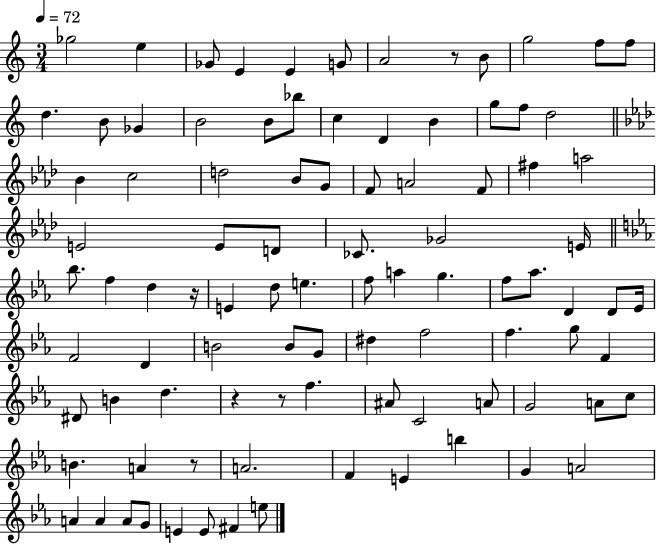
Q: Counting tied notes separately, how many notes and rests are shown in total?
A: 94